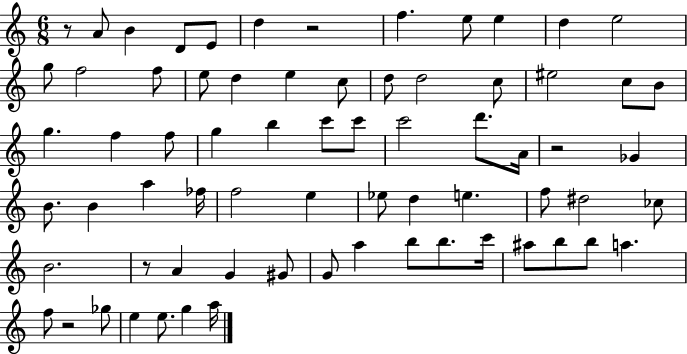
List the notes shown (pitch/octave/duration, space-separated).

R/e A4/e B4/q D4/e E4/e D5/q R/h F5/q. E5/e E5/q D5/q E5/h G5/e F5/h F5/e E5/e D5/q E5/q C5/e D5/e D5/h C5/e E#5/h C5/e B4/e G5/q. F5/q F5/e G5/q B5/q C6/e C6/e C6/h D6/e. A4/s R/h Gb4/q B4/e. B4/q A5/q Fb5/s F5/h E5/q Eb5/e D5/q E5/q. F5/e D#5/h Cb5/e B4/h. R/e A4/q G4/q G#4/e G4/e A5/q B5/e B5/e. C6/s A#5/e B5/e B5/e A5/q. F5/e R/h Gb5/e E5/q E5/e. G5/q A5/s